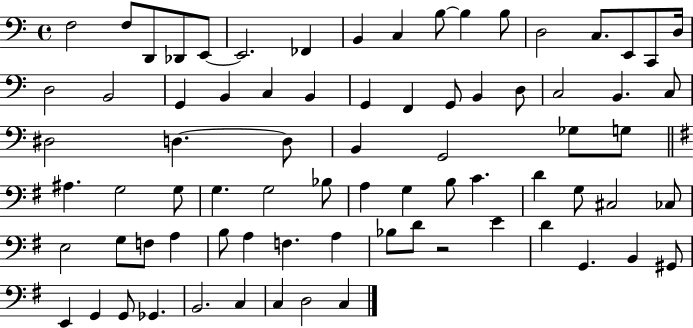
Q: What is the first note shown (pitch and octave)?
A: F3